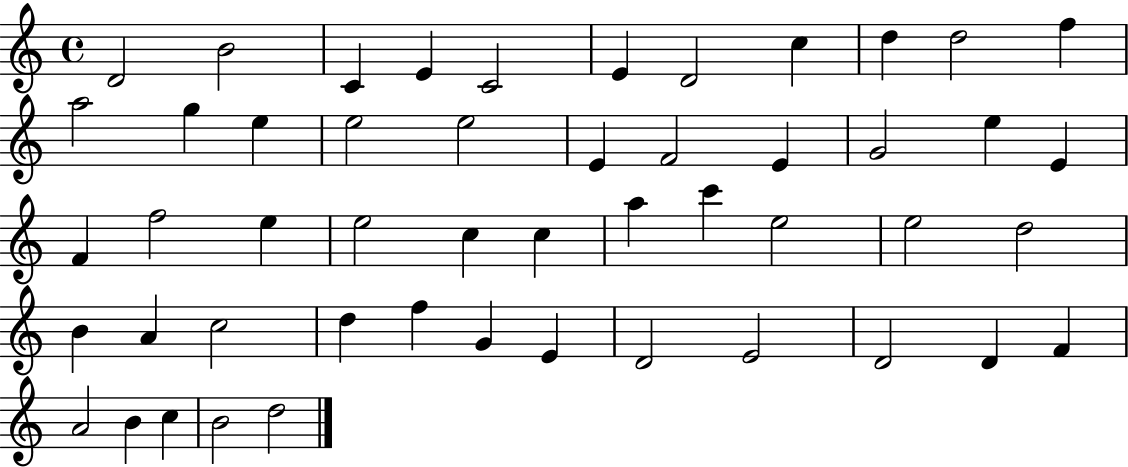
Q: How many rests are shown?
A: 0